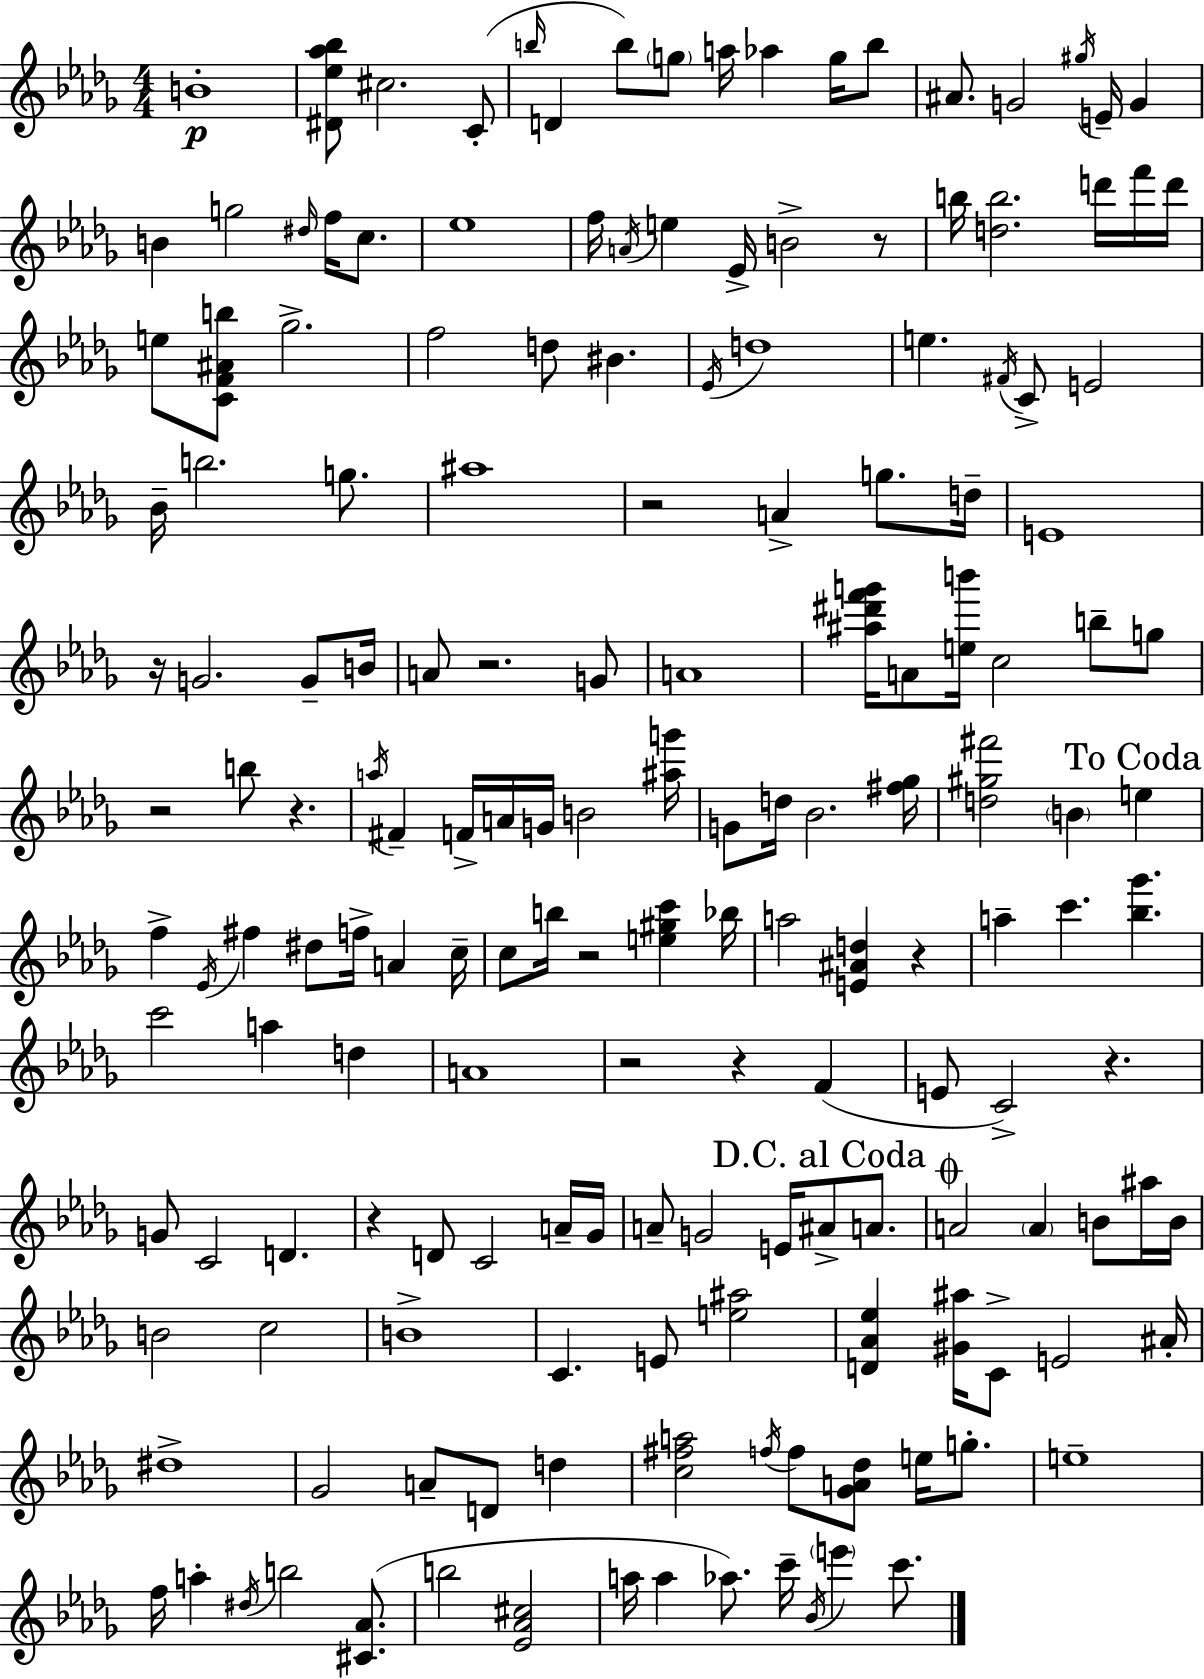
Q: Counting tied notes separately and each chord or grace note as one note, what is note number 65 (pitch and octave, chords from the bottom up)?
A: G5